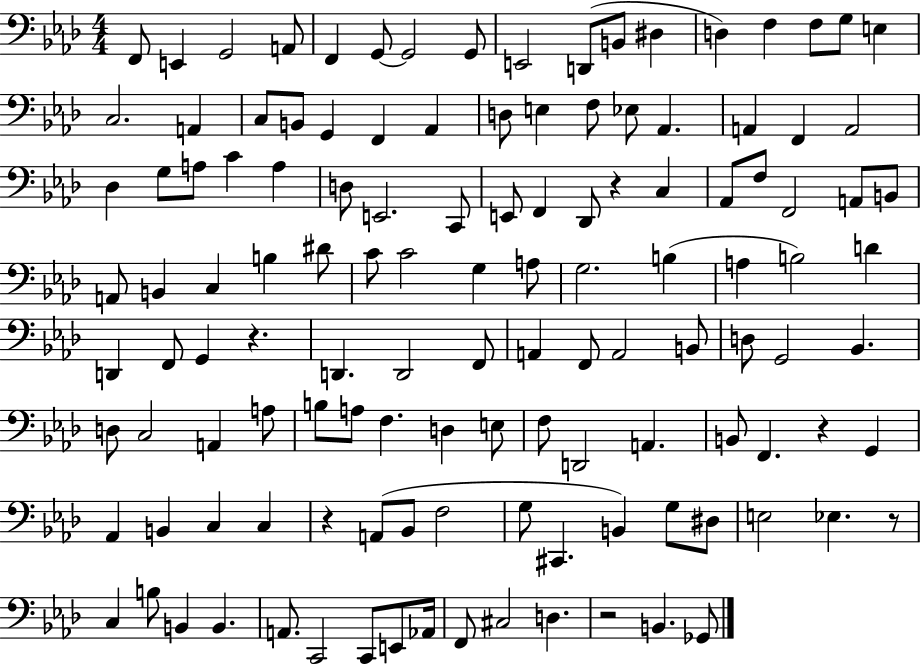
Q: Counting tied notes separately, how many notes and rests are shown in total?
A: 125